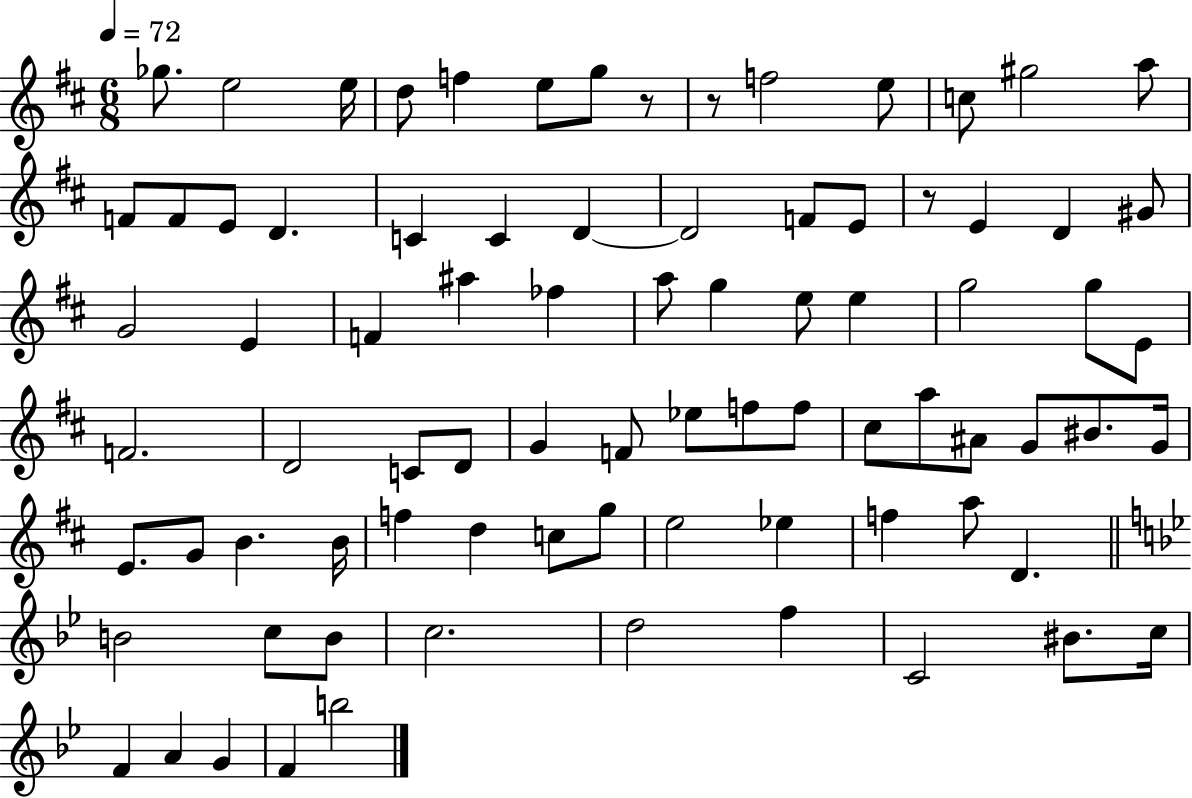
{
  \clef treble
  \numericTimeSignature
  \time 6/8
  \key d \major
  \tempo 4 = 72
  ges''8. e''2 e''16 | d''8 f''4 e''8 g''8 r8 | r8 f''2 e''8 | c''8 gis''2 a''8 | \break f'8 f'8 e'8 d'4. | c'4 c'4 d'4~ | d'2 f'8 e'8 | r8 e'4 d'4 gis'8 | \break g'2 e'4 | f'4 ais''4 fes''4 | a''8 g''4 e''8 e''4 | g''2 g''8 e'8 | \break f'2. | d'2 c'8 d'8 | g'4 f'8 ees''8 f''8 f''8 | cis''8 a''8 ais'8 g'8 bis'8. g'16 | \break e'8. g'8 b'4. b'16 | f''4 d''4 c''8 g''8 | e''2 ees''4 | f''4 a''8 d'4. | \break \bar "||" \break \key bes \major b'2 c''8 b'8 | c''2. | d''2 f''4 | c'2 bis'8. c''16 | \break f'4 a'4 g'4 | f'4 b''2 | \bar "|."
}